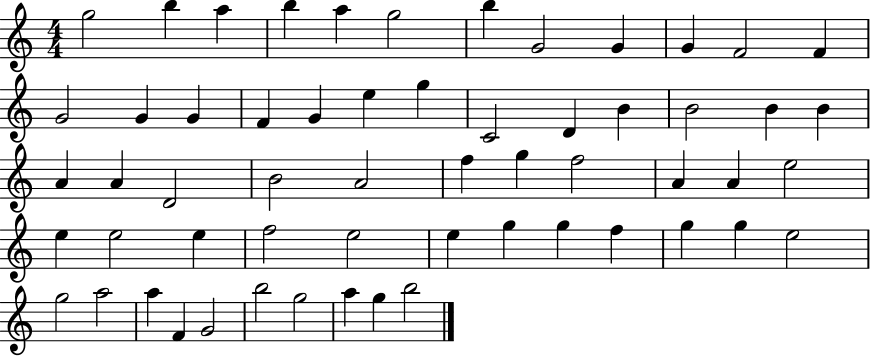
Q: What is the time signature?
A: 4/4